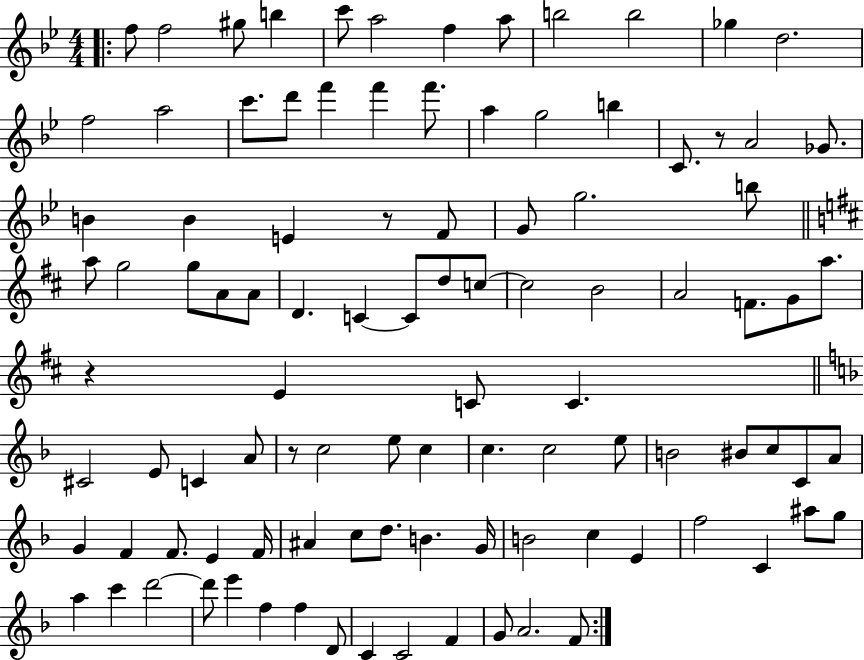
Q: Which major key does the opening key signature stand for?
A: Bb major